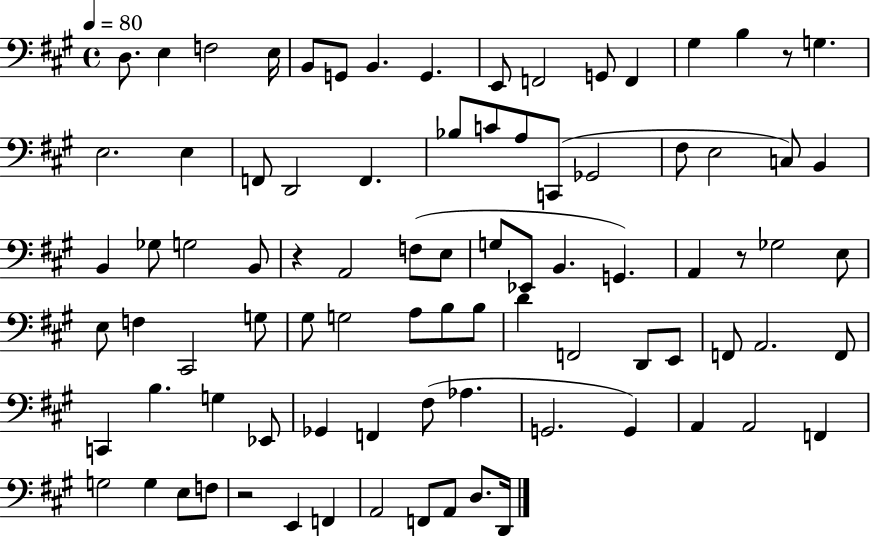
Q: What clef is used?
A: bass